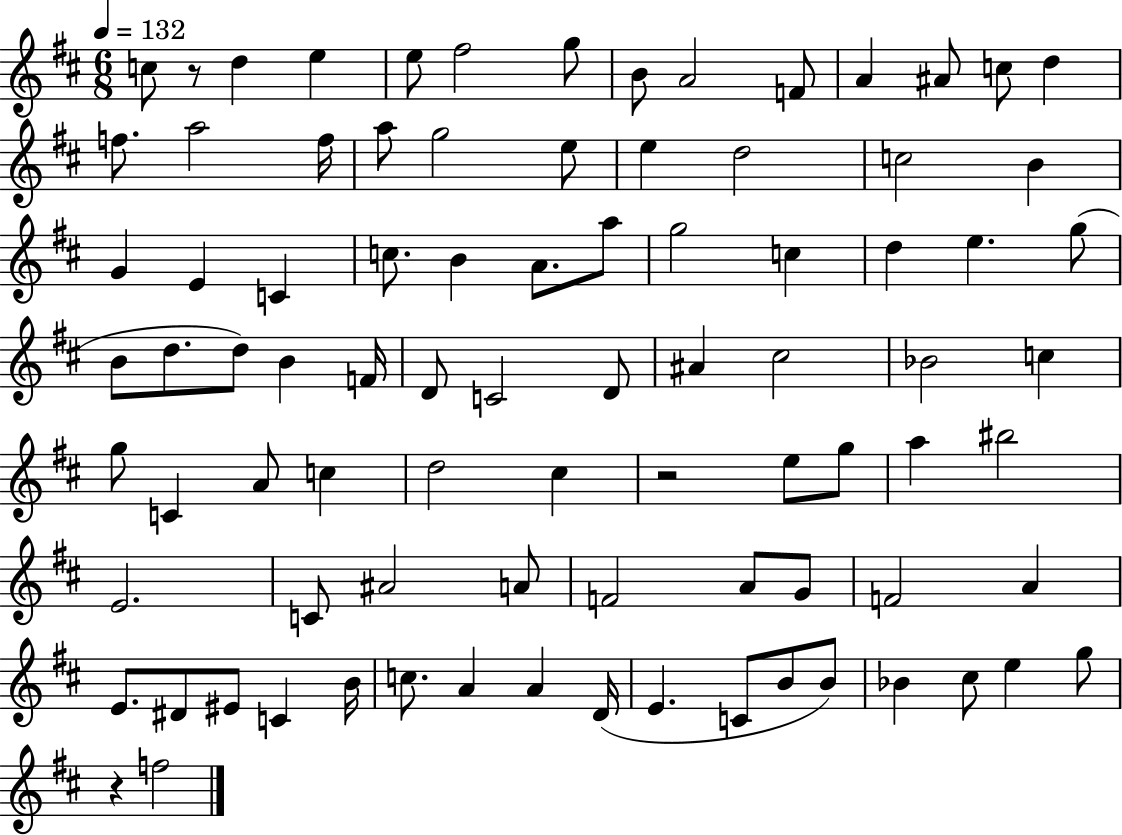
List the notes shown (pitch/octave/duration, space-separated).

C5/e R/e D5/q E5/q E5/e F#5/h G5/e B4/e A4/h F4/e A4/q A#4/e C5/e D5/q F5/e. A5/h F5/s A5/e G5/h E5/e E5/q D5/h C5/h B4/q G4/q E4/q C4/q C5/e. B4/q A4/e. A5/e G5/h C5/q D5/q E5/q. G5/e B4/e D5/e. D5/e B4/q F4/s D4/e C4/h D4/e A#4/q C#5/h Bb4/h C5/q G5/e C4/q A4/e C5/q D5/h C#5/q R/h E5/e G5/e A5/q B#5/h E4/h. C4/e A#4/h A4/e F4/h A4/e G4/e F4/h A4/q E4/e. D#4/e E#4/e C4/q B4/s C5/e. A4/q A4/q D4/s E4/q. C4/e B4/e B4/e Bb4/q C#5/e E5/q G5/e R/q F5/h